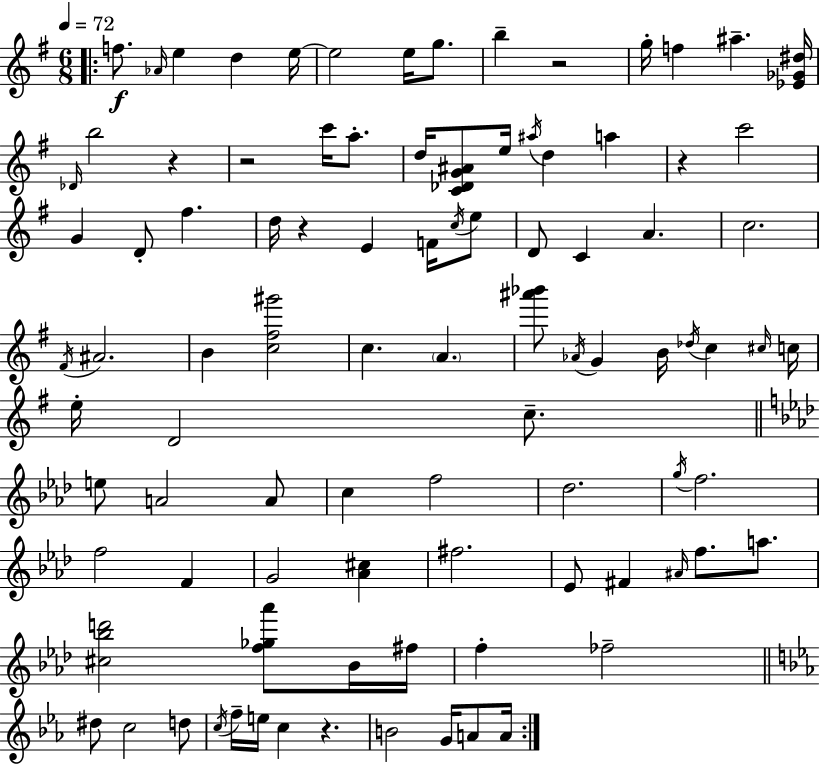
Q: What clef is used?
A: treble